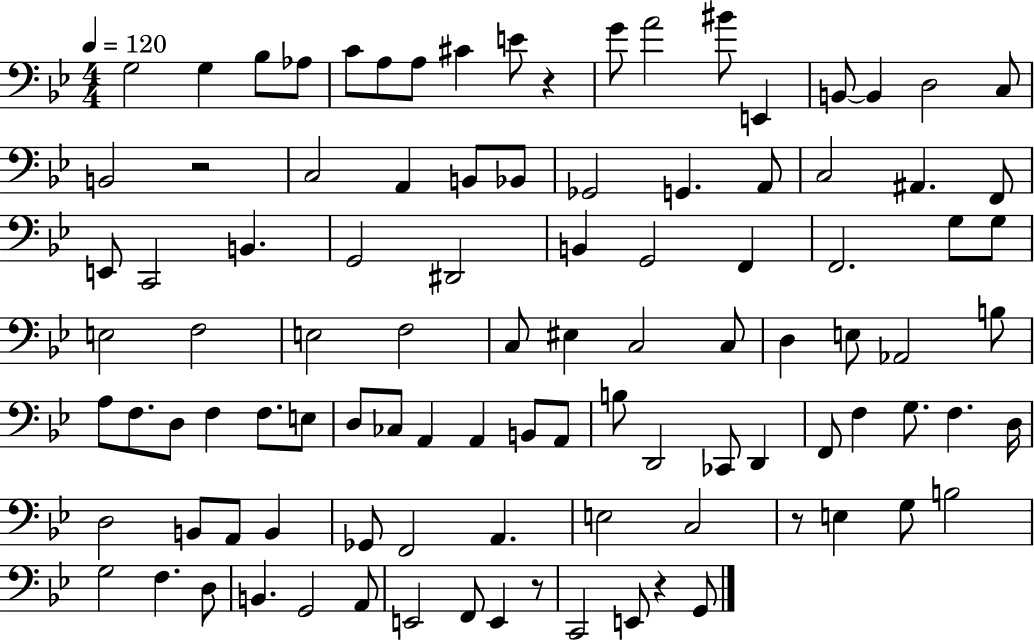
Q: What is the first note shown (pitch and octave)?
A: G3